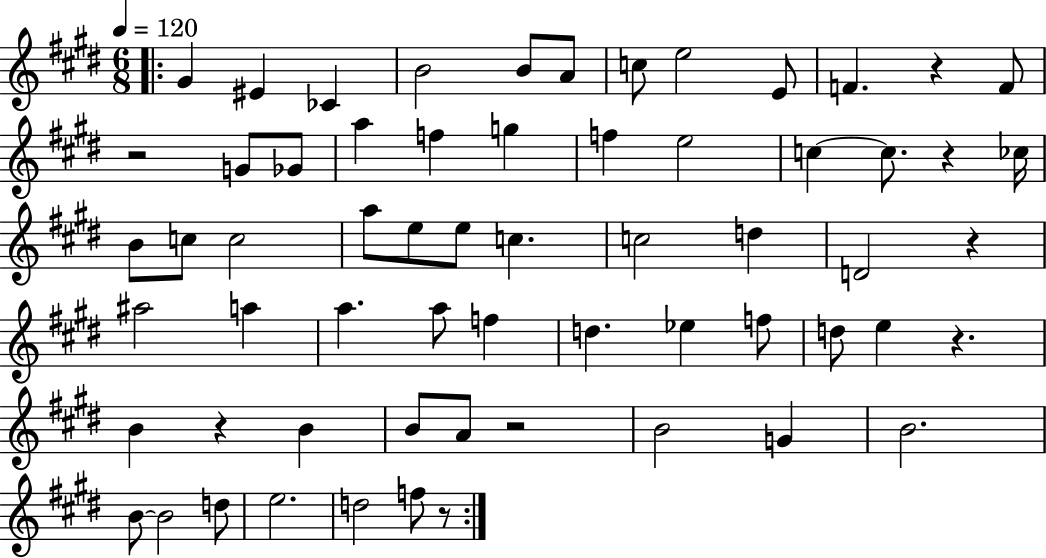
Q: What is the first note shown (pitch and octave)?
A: G#4